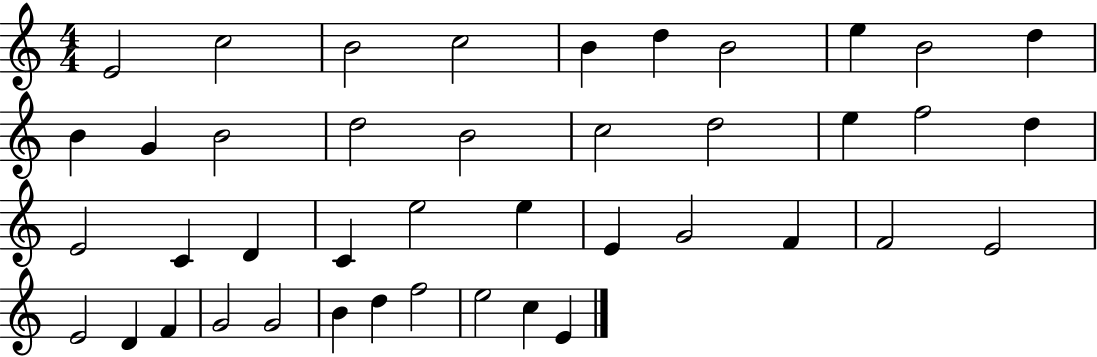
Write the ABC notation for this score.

X:1
T:
M:4/4
L:1/8
K:C
E4 c4 | B4 c4 | B2 d2 B4 | e2 B4 d2 |
B2 G2 B4 | d4 B4 | c4 d4 | e2 f4 d2 |
E4 C2 D2 | C2 e4 e2 | E2 G4 F2 | F4 E4 |
E4 D2 F2 | G4 G4 | B2 d2 f4 | e4 c2 E2 |]